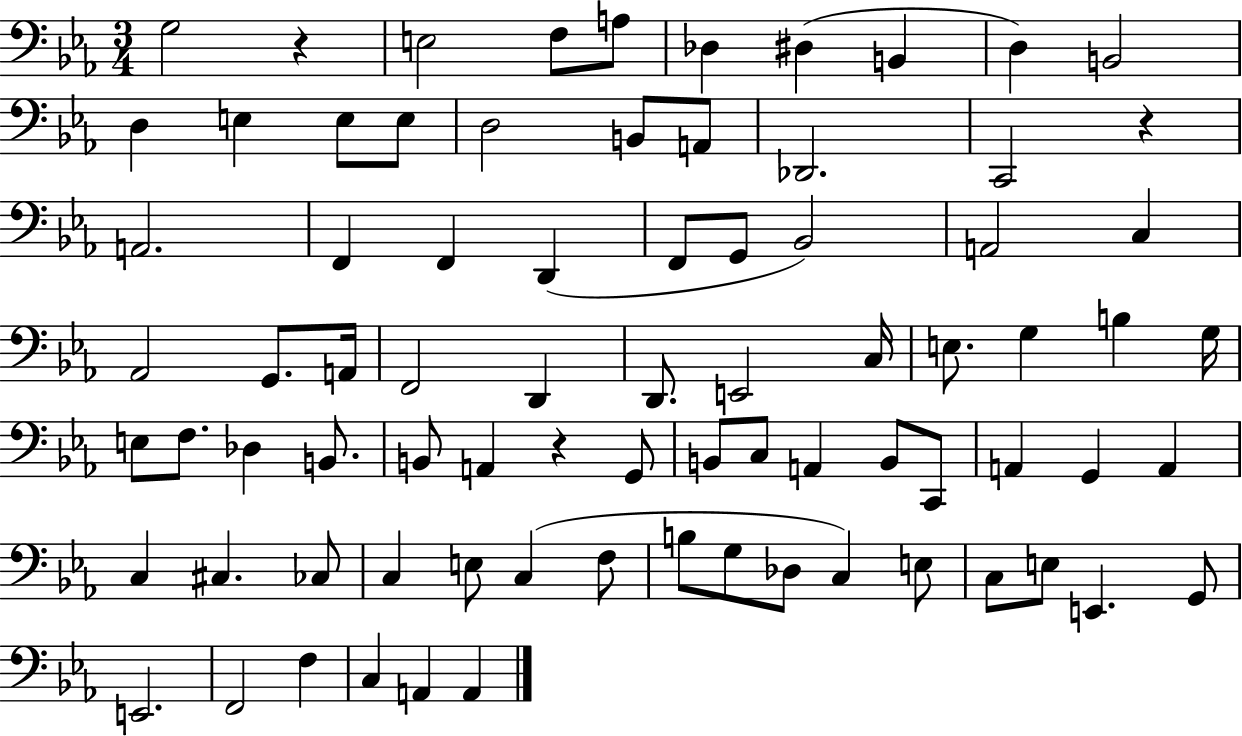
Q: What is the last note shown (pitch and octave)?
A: A2